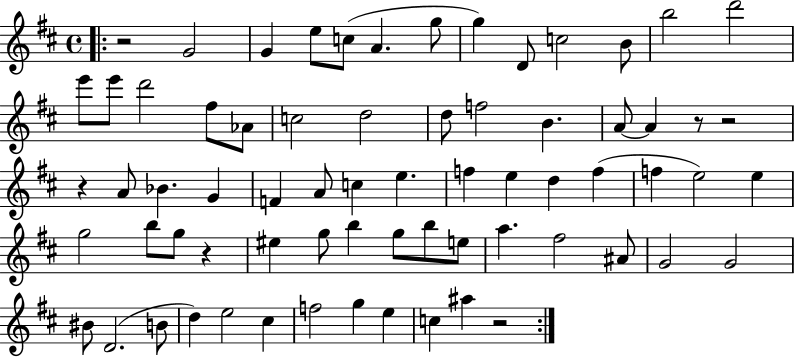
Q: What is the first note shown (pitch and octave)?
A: G4